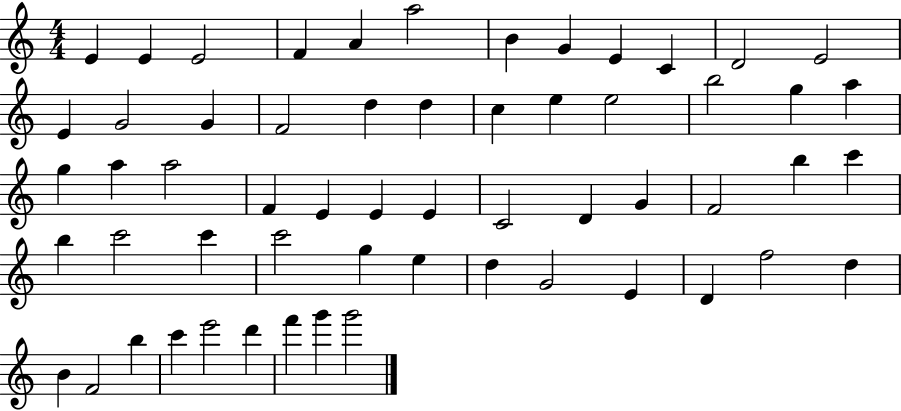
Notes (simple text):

E4/q E4/q E4/h F4/q A4/q A5/h B4/q G4/q E4/q C4/q D4/h E4/h E4/q G4/h G4/q F4/h D5/q D5/q C5/q E5/q E5/h B5/h G5/q A5/q G5/q A5/q A5/h F4/q E4/q E4/q E4/q C4/h D4/q G4/q F4/h B5/q C6/q B5/q C6/h C6/q C6/h G5/q E5/q D5/q G4/h E4/q D4/q F5/h D5/q B4/q F4/h B5/q C6/q E6/h D6/q F6/q G6/q G6/h